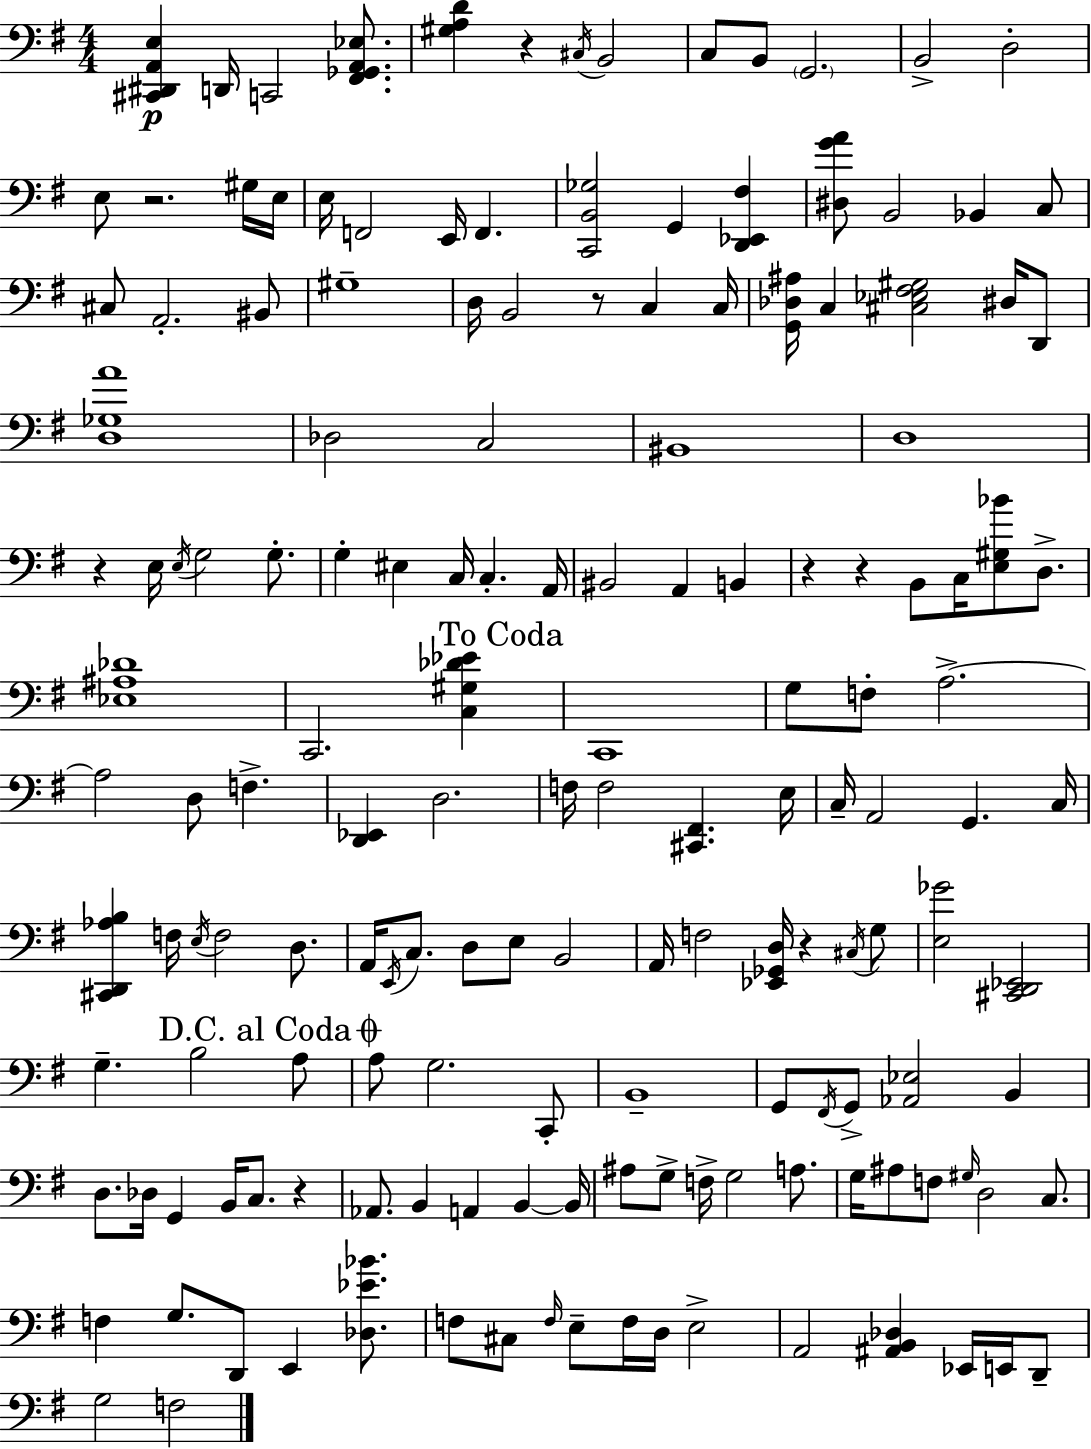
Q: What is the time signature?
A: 4/4